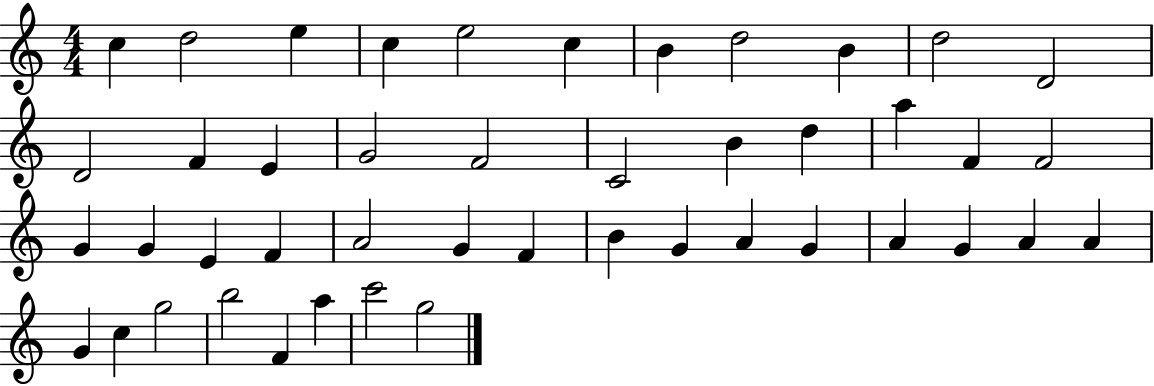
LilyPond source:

{
  \clef treble
  \numericTimeSignature
  \time 4/4
  \key c \major
  c''4 d''2 e''4 | c''4 e''2 c''4 | b'4 d''2 b'4 | d''2 d'2 | \break d'2 f'4 e'4 | g'2 f'2 | c'2 b'4 d''4 | a''4 f'4 f'2 | \break g'4 g'4 e'4 f'4 | a'2 g'4 f'4 | b'4 g'4 a'4 g'4 | a'4 g'4 a'4 a'4 | \break g'4 c''4 g''2 | b''2 f'4 a''4 | c'''2 g''2 | \bar "|."
}